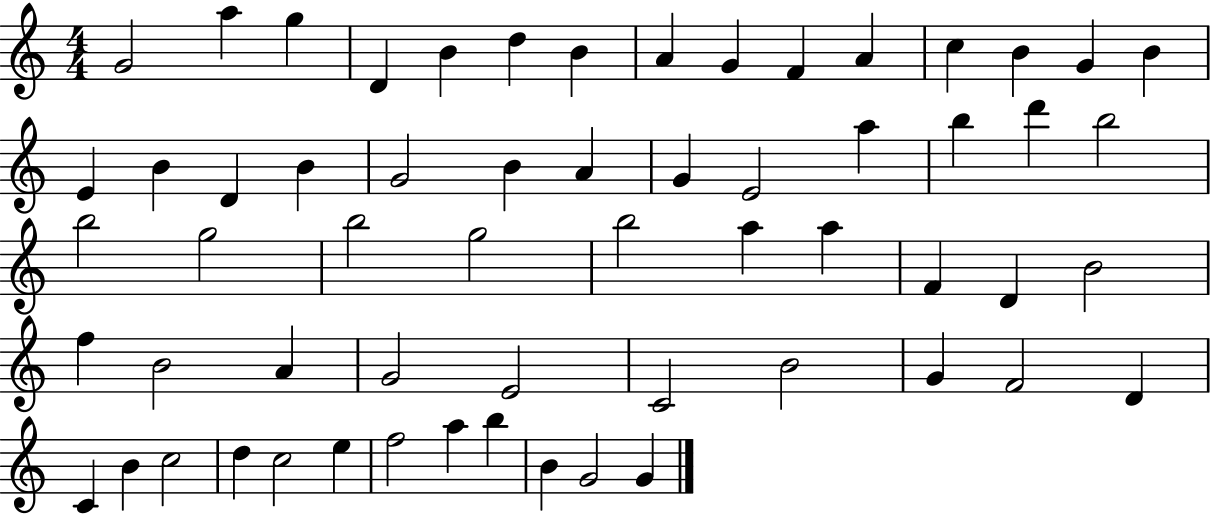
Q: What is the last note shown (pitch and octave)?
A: G4